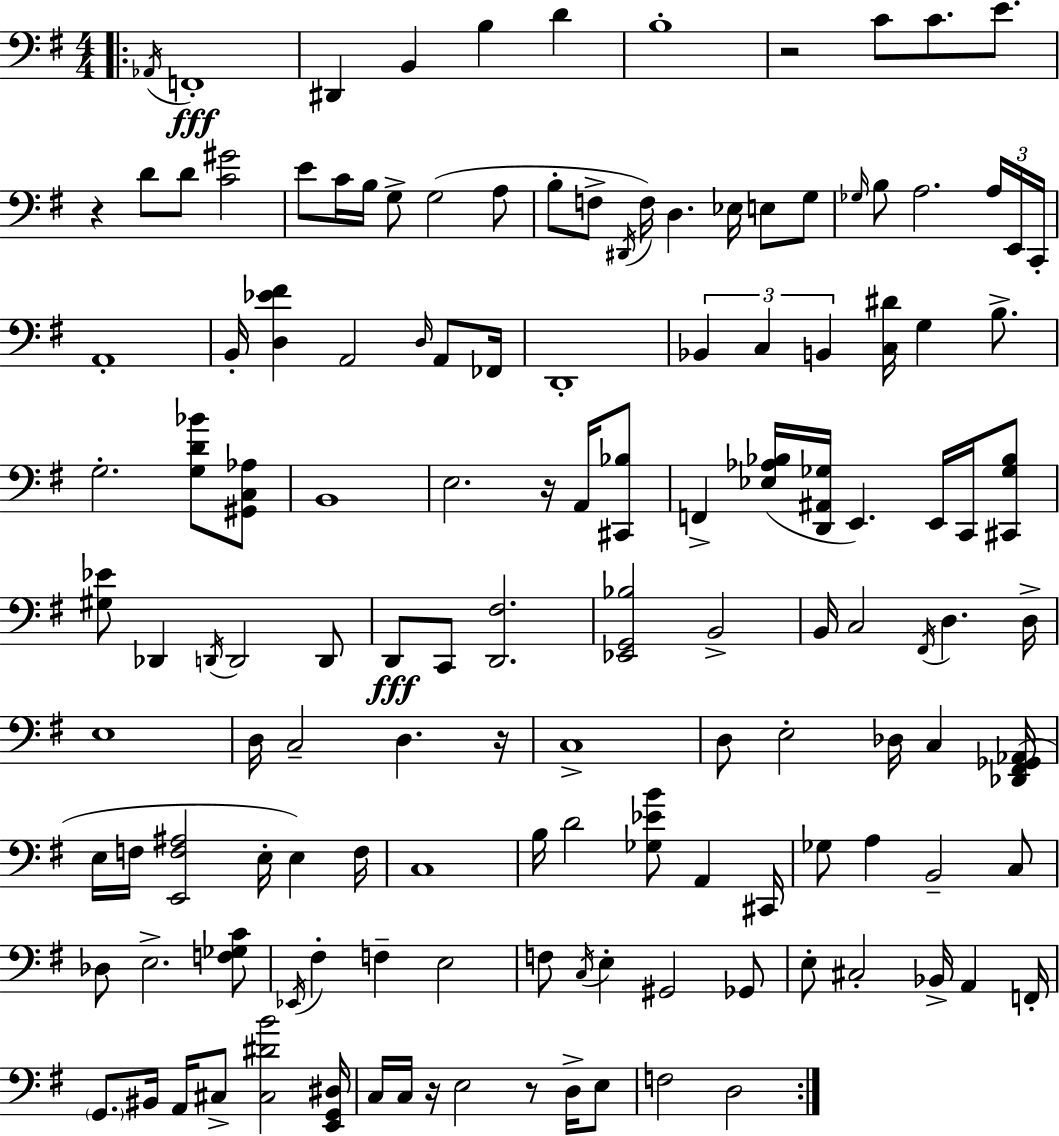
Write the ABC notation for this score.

X:1
T:
M:4/4
L:1/8
K:G clef=bass
|: {/_A,,/2} !fff!.=F,,8 | ^D,,2 B,,2 B,2 =D2 | .B,8 | z4 C C3/2 E3/2 |
z2 D D [C^G]4 | E C/2 B,/2 !accent!G, (G,4 A, | .B, !accent!=F, {/^D,,/2} =F,/2) =D,3 _E,/2 =E, G, | {_G,/2} B, A,6 (3A,/2 E,,/2 .C,,/2 |
.A,,8 | .B,,/2 [D,_EF]2 A,,4 {D,/2} A,, _F,,/2 | .D,,8 | (3_B,,2 C,2 =B,,2 [C,^D]/2 G,2 !accent!=B,3/2 |
.G,6 [G,D_B] [^G,,C,_A,] | B,,8 | E,6 z/2 A,,/2 [^C,,_B,] | !accent!=F,,2 ([_E,_A,_B,]/2 [D,,^A,,_G,]/2 =E,,3) =E,,/2 C,,/2 [^C,,_G,_B,] |
[^G,_E] _D,,2 {/=D,,/2} =D,,4 =D,, | !fff!D,, C,, [D,,F,]6 | [_E,,G,,_B,]4 !accent!=B,,4 | B,,/2 C,4 {/F,,/2} D,3 !accent!D,/2 |
E,8 | D,/2 !tenuto!C,4 D,3 z/2 | !accent!C,8 | D, .E,4 _D,/2 C,2 ([_D,,F,,_G,,_A,,]/2 |
E,/2 =F,/2 [E,,=F,^A,]4 .E,/2 E,2) =F,/2 | C,8 | B,/2 D4 [_G,_EB] A,,2 ^C,,/2 | _G, A,2 !tenuto!B,,4 C, |
_D, !accent!E,6 [=F,_G,C] | {/_E,,/2} .F,2 !tenuto!=F,2 =E,4 | =F, {/C,/2} .E,2 ^G,,4 _G,, | .E, .^C,4 !accent!_B,,/2 A,,2 .=F,,/2 |
G,,3/2 ^B,,/2 A,,/2 !accent!^C, [^C,^D=B]4 [E,,G,,^D,]/2 | C,/2 C,/2 z/2 E,4 z !accent!D,/2 E, | =F,4 D,4 :|